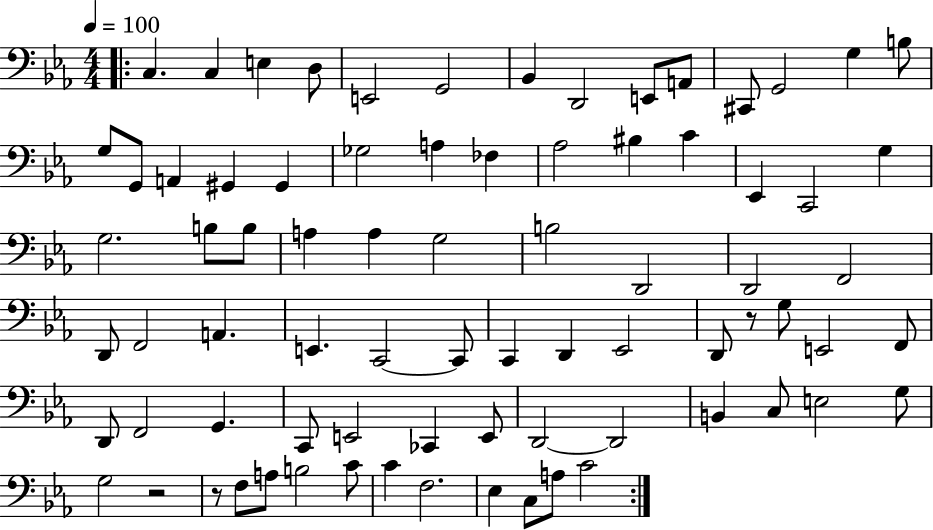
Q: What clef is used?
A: bass